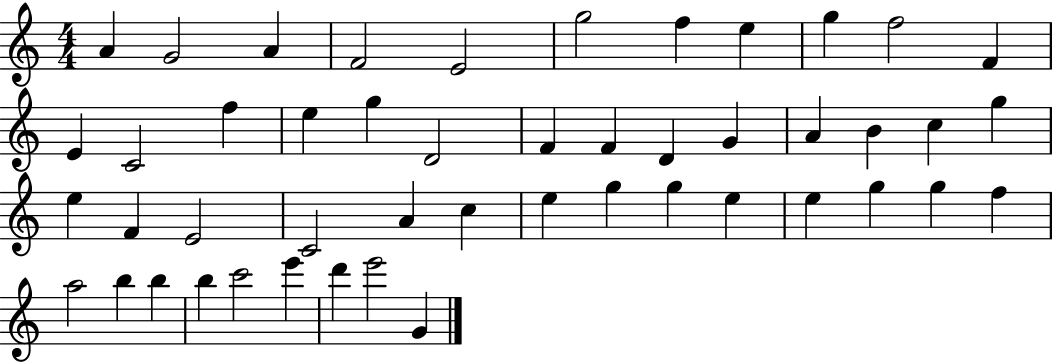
{
  \clef treble
  \numericTimeSignature
  \time 4/4
  \key c \major
  a'4 g'2 a'4 | f'2 e'2 | g''2 f''4 e''4 | g''4 f''2 f'4 | \break e'4 c'2 f''4 | e''4 g''4 d'2 | f'4 f'4 d'4 g'4 | a'4 b'4 c''4 g''4 | \break e''4 f'4 e'2 | c'2 a'4 c''4 | e''4 g''4 g''4 e''4 | e''4 g''4 g''4 f''4 | \break a''2 b''4 b''4 | b''4 c'''2 e'''4 | d'''4 e'''2 g'4 | \bar "|."
}